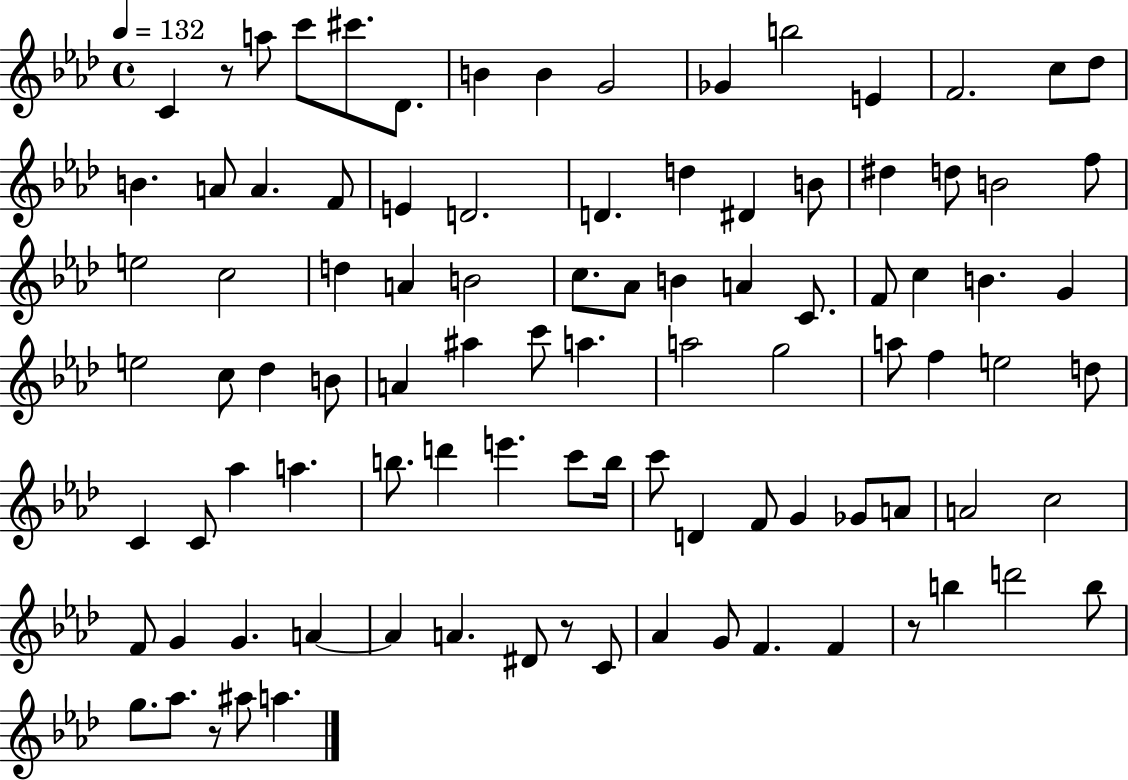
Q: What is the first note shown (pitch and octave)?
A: C4